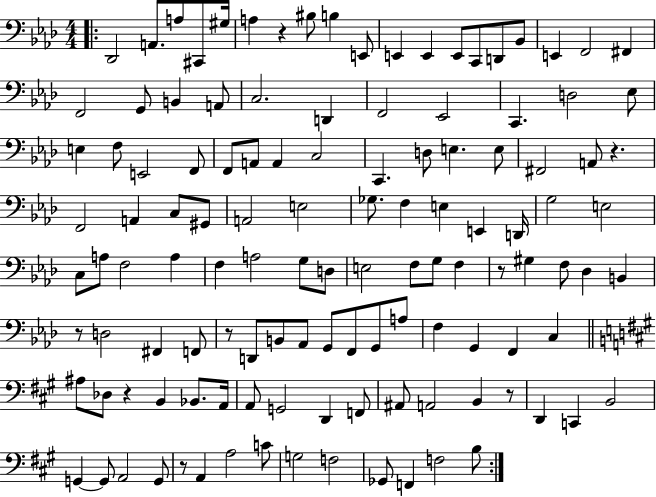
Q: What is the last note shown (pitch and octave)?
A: B3